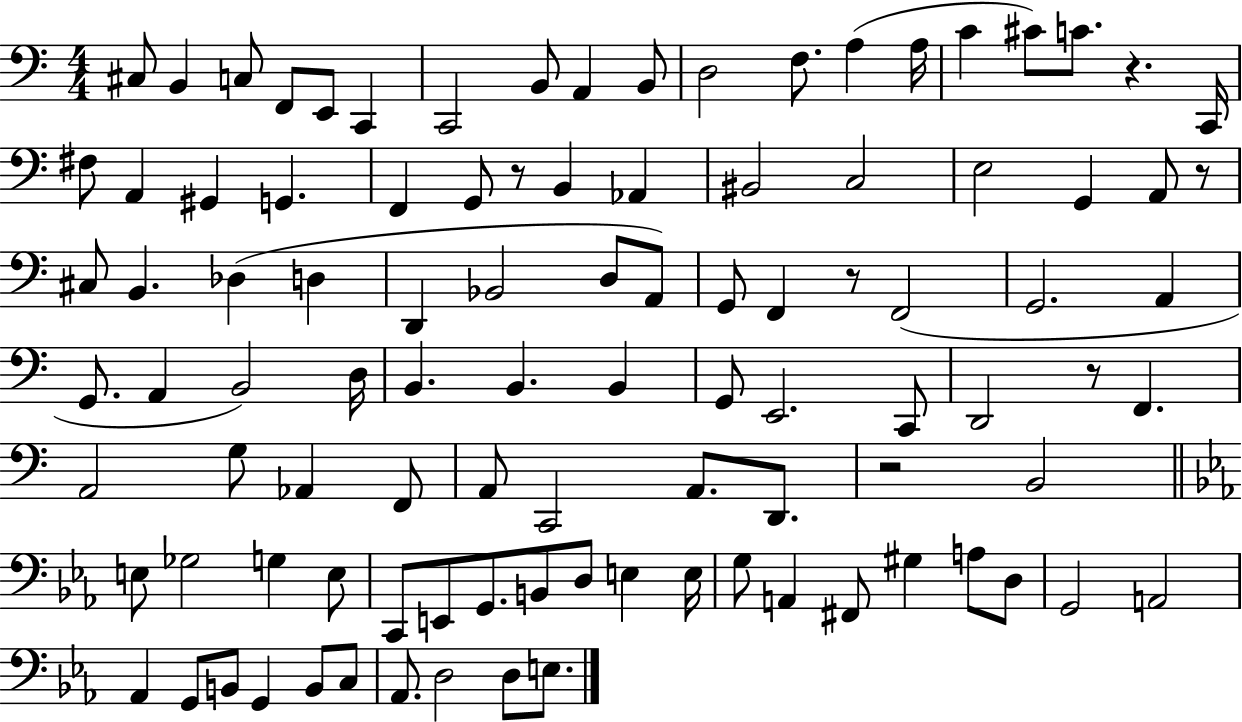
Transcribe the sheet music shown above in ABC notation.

X:1
T:
M:4/4
L:1/8
K:C clef=bass
^C, B,,2 =C, F,, E,, =C,,2 | C,,4 B,, A,,2 B,, | D,4 F,3/2 (A,2 A,/2 | C2 ^C) =C3/2 z3 =C,,/2 |
^F, A,,2 ^G,,2 =G,,3 | F,,2 G,, z B,,2 _A,,2 | ^B,,4 C,4 | E,4 G,,2 A,, z |
^C, B,,3 (_D,2 =D,2 | D,,2 _B,,4 D, A,,) | G,, F,,2 z (F,,4 | G,,6 A,,2 |
G,,3/2 A,,2 B,,4) D,/2 | B,,3 B,,3 B,,2 | G,, E,,6 C,, | D,,4 z F,,3 |
A,,4 G, _A,,2 F,, | A,, C,,4 A,,3/2 D,,3/2 | z4 B,,4 ||
K:Eb clef=bass
=E, _G,4 =G,2 =E, | C,, =E,, G,,3/2 =B,, D, =E,2 =E,/2 | G, =A,,2 ^F,, ^G,2 =A, D, | G,,4 =A,,4 |
A,,2 G,, =B,, G,,2 =B,, C, | A,,3/2 D,4 D, =E,3/2 |]